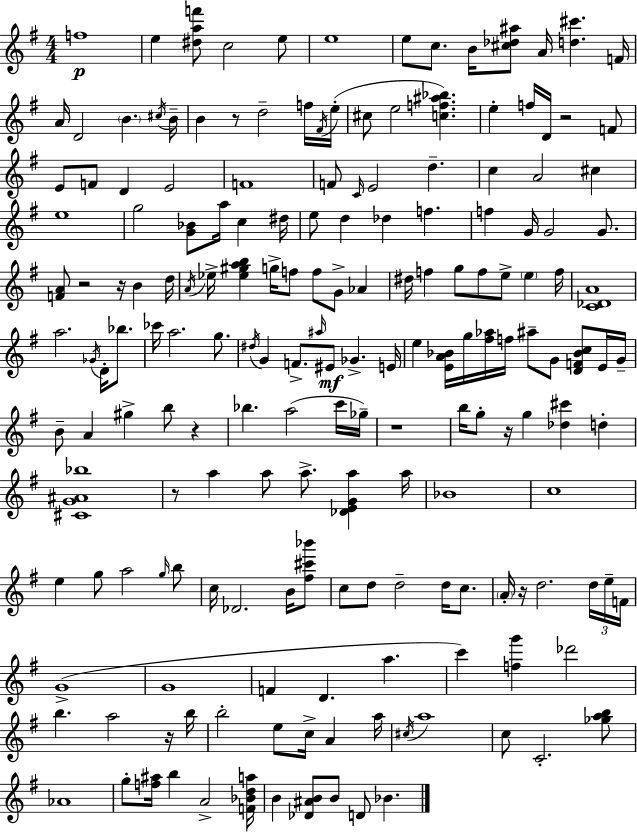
{
  \clef treble
  \numericTimeSignature
  \time 4/4
  \key e \minor
  f''1\p | e''4 <dis'' a'' f'''>8 c''2 e''8 | e''1 | e''8 c''8. b'16 <cis'' des'' ais''>8 a'16 <d'' cis'''>4. f'16 | \break a'16 d'2 \parenthesize b'4. \acciaccatura { cis''16 } b'16-- | b'4 r8 d''2-- f''16 \acciaccatura { fis'16 }( e''16-. | cis''8 e''2 <c'' f'' ais'' bes''>4.) | e''4-. f''16 d'16 r2 f'8 | \break e'8 f'8 d'4 e'2 | f'1 | f'8 \grace { c'16 } e'2 d''4.-- | c''4 a'2 cis''4 | \break e''1 | g''2 <g' bes'>8 a''16 c''4 dis''16 | e''8 d''4 des''4 f''4. | f''4 g'16 g'2 g'8. | \break <f' a'>8 r2 r16 b'4 d''16 | \acciaccatura { a'16 } ees''16-> <ees'' gis'' a'' b''>4 g''16-> f''8 f''8 g'8-> aes'4 | dis''16 f''4 g''8 f''8 e''8-> \parenthesize e''4 f''16 | <c' des' a'>1 | \break a''2. \acciaccatura { ges'16 } d'16-. bes''8. | ces'''16 a''2. g''8. | \acciaccatura { dis''16 } g'4 f'8.-> \grace { ais''16 } eis'8\mf ges'4.-> e'16 | e''4 <e' a' bes'>16 g''16 <fis'' aes''>16 f''16 ais''8-- g'8 <d' f' bes' c''>8 e'16 g'16-- | \break b'8-- a'4 gis''4-> b''8 r4 | bes''4. a''2( c'''16 ges''16--) | r1 | b''16 g''8-. r16 g''4 <des'' cis'''>4 d''4-. | \break <cis' g' ais' bes''>1 | r8 a''4 a''8 a''8.-> <des' e' g' a''>4 a''16 | bes'1 | c''1 | \break e''4 g''8 a''2 \grace { g''16 } b''8 | c''16 des'2. b'16 <fis'' cis''' bes'''>8 | c''8 d''8 d''2-- d''16 c''8. | \parenthesize a'16-. r16 d''2. \tuplet 3/2 { d''16 e''16-- f'16 } | \break g'1->( | g'1 | f'4 d'4. a''4. | c'''4) <f'' g'''>4 des'''2 | \break b''4. a''2 r16 b''16 | b''2-. e''8 c''16-> a'4 a''16 | \acciaccatura { cis''16 } a''1 | c''8 c'2.-. <ges'' a'' b''>8 | \break aes'1 | g''8-. <f'' ais''>16 b''4 a'2-> <f' bes' d'' a''>16 | b'4 <des' ais' b'>8 b'8 d'8 bes'4. | \bar "|."
}